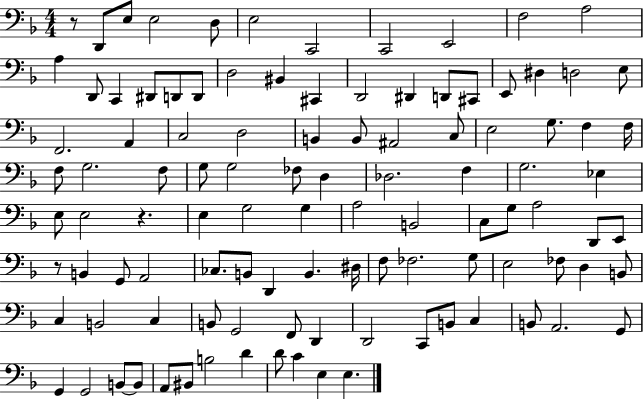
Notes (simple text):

R/e D2/e E3/e E3/h D3/e E3/h C2/h C2/h E2/h F3/h A3/h A3/q D2/e C2/q D#2/e D2/e D2/e D3/h B#2/q C#2/q D2/h D#2/q D2/e C#2/e E2/e D#3/q D3/h E3/e F2/h. A2/q C3/h D3/h B2/q B2/e A#2/h C3/e E3/h G3/e. F3/q F3/s F3/e G3/h. F3/e G3/e G3/h Fb3/e D3/q Db3/h. F3/q G3/h. Eb3/q E3/e E3/h R/q. E3/q G3/h G3/q A3/h B2/h C3/e G3/e A3/h D2/e E2/e R/e B2/q G2/e A2/h Cb3/e. B2/e D2/q B2/q. D#3/s F3/e Fb3/h. G3/e E3/h Fb3/e D3/q B2/e C3/q B2/h C3/q B2/e G2/h F2/e D2/q D2/h C2/e B2/e C3/q B2/e A2/h. G2/e G2/q G2/h B2/e B2/e A2/e B#2/e B3/h D4/q D4/e C4/q E3/q E3/q.